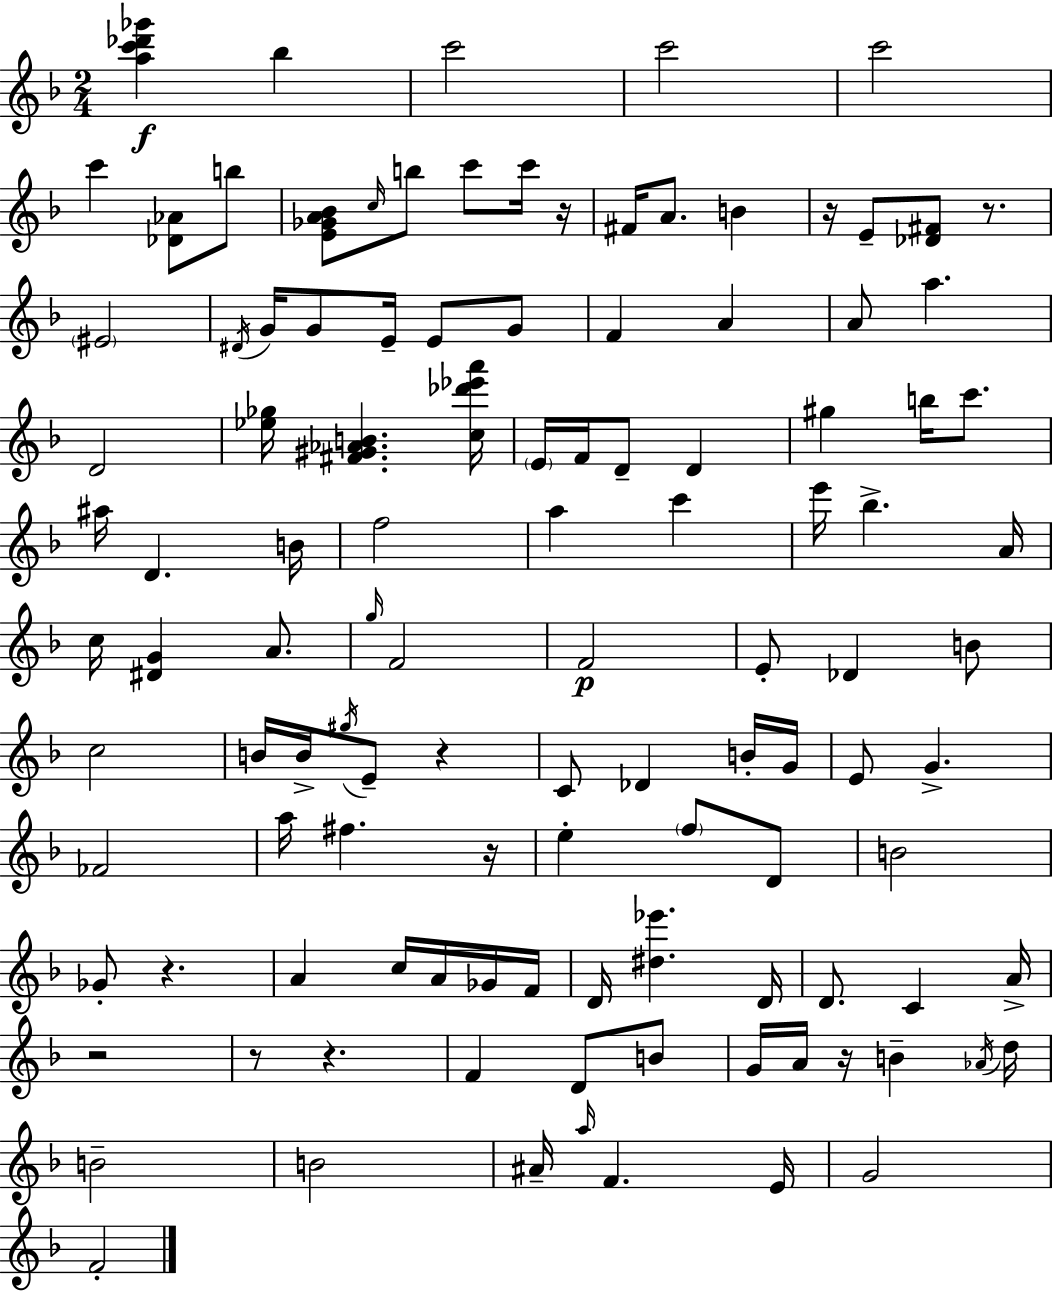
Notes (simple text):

[A5,C6,Db6,Gb6]/q Bb5/q C6/h C6/h C6/h C6/q [Db4,Ab4]/e B5/e [E4,Gb4,A4,Bb4]/e {C5/s} B5/e C6/e C6/s R/s F#4/s A4/e. B4/q R/s E4/e [Db4,F#4]/e R/e. E#4/h {D#4/s} G4/s G4/e E4/s E4/e G4/e F4/q A4/q A4/e A5/q. D4/h [Eb5,Gb5]/s [F#4,G#4,Ab4,B4]/q. [C5,Db6,Eb6,A6]/s E4/s F4/s D4/e D4/q G#5/q B5/s C6/e. A#5/s D4/q. B4/s F5/h A5/q C6/q E6/s Bb5/q. A4/s C5/s [D#4,G4]/q A4/e. {G5/s} F4/h F4/h E4/e Db4/q B4/e C5/h B4/s B4/s {G#5/s} E4/e R/q C4/e Db4/q B4/s G4/s E4/e G4/q. Fb4/h A5/s F#5/q. R/s E5/q F5/e D4/e B4/h Gb4/e R/q. A4/q C5/s A4/s Gb4/s F4/s D4/s [D#5,Eb6]/q. D4/s D4/e. C4/q A4/s R/h R/e R/q. F4/q D4/e B4/e G4/s A4/s R/s B4/q {Ab4/s} D5/s B4/h B4/h A#4/s {A5/s} F4/q. E4/s G4/h F4/h